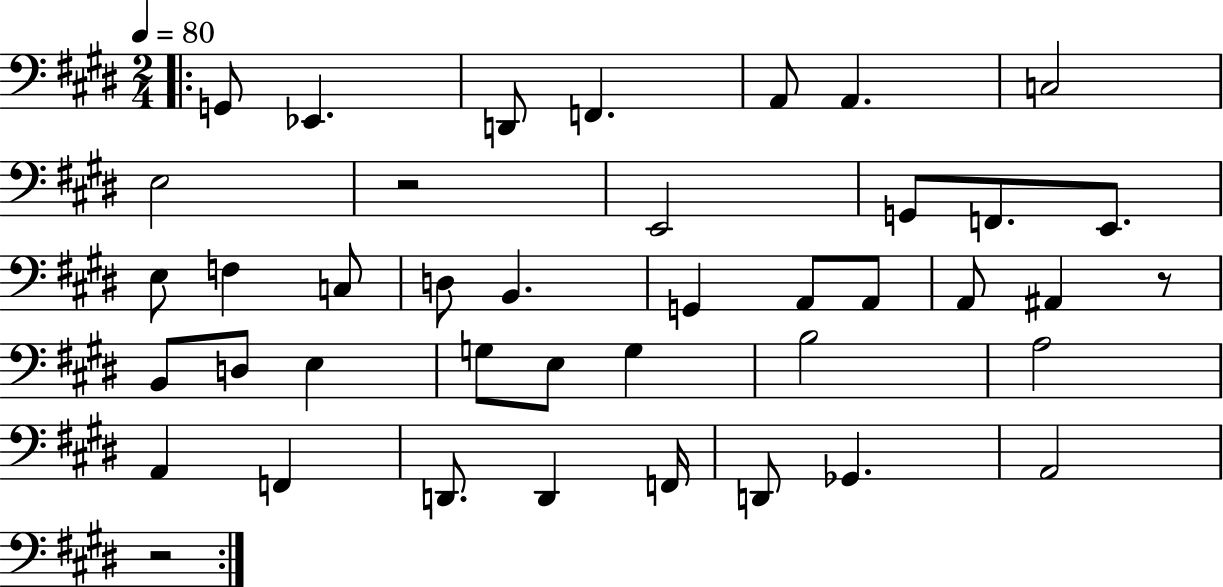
G2/e Eb2/q. D2/e F2/q. A2/e A2/q. C3/h E3/h R/h E2/h G2/e F2/e. E2/e. E3/e F3/q C3/e D3/e B2/q. G2/q A2/e A2/e A2/e A#2/q R/e B2/e D3/e E3/q G3/e E3/e G3/q B3/h A3/h A2/q F2/q D2/e. D2/q F2/s D2/e Gb2/q. A2/h R/h